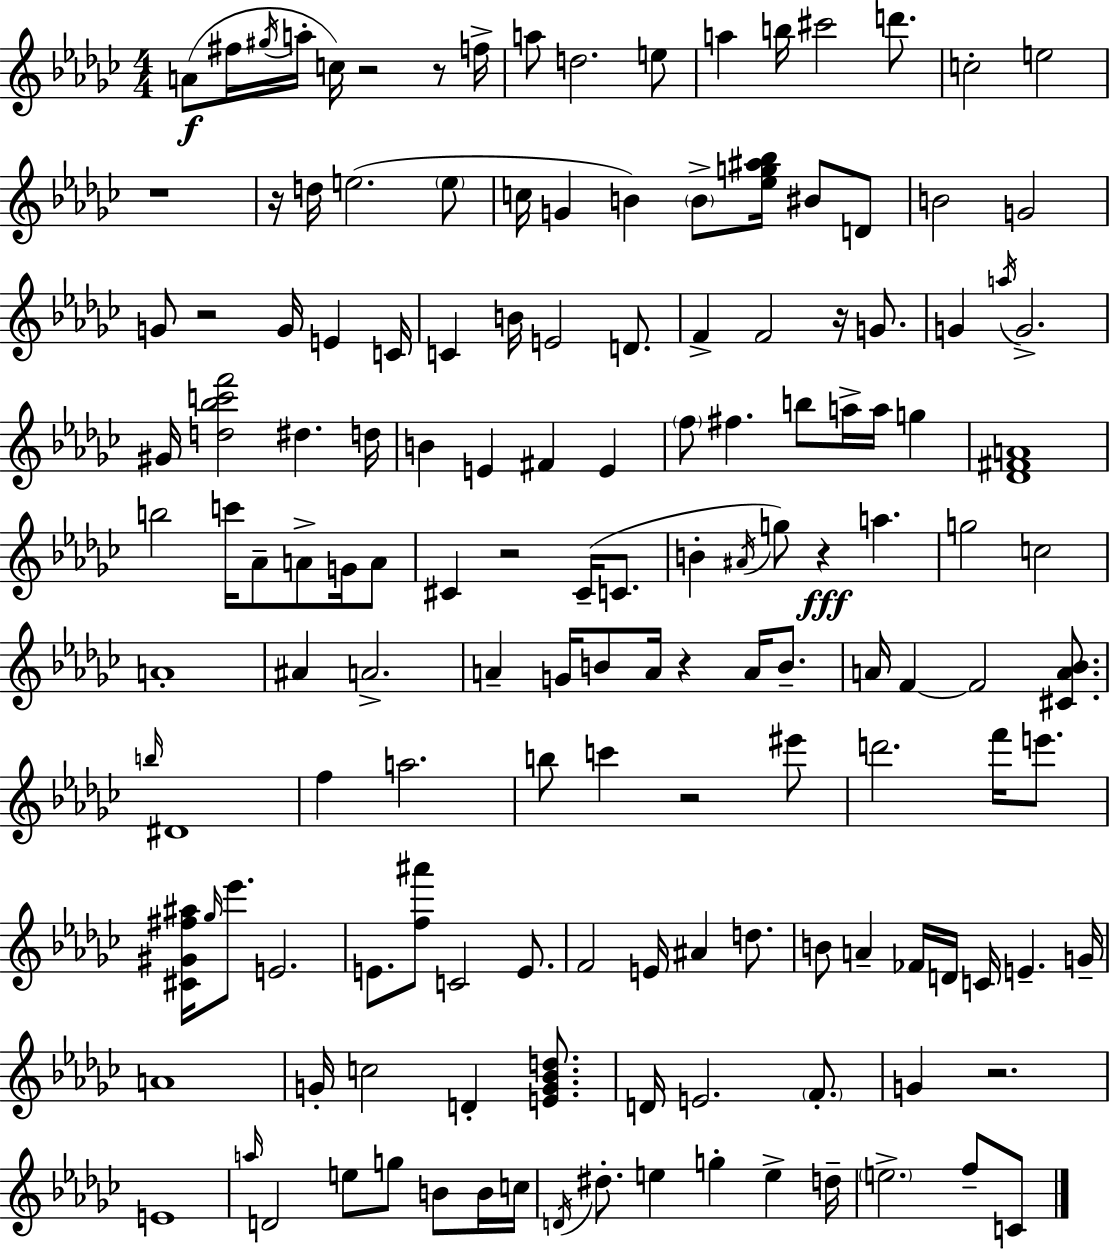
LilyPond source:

{
  \clef treble
  \numericTimeSignature
  \time 4/4
  \key ees \minor
  a'8(\f fis''16 \acciaccatura { gis''16 } a''16-. c''16) r2 r8 f''16-> | a''8 d''2. e''8 | a''4 b''16 cis'''2 d'''8. | c''2-. e''2 | \break r1 | r16 d''16 e''2.( \parenthesize e''8 | c''16 g'4 b'4) \parenthesize b'8-> <ees'' g'' ais'' bes''>16 bis'8 d'8 | b'2 g'2 | \break g'8 r2 g'16 e'4 c'16 | c'4 b'16 e'2 d'8. | f'4-> f'2 r16 g'8. | g'4 \acciaccatura { a''16 } g'2.-> | \break gis'16 <d'' bes'' c''' f'''>2 dis''4. d''16 | b'4 e'4 fis'4 e'4 | \parenthesize f''8 fis''4. b''8 a''16-> a''16 g''4 | <des' fis' a'>1 | \break b''2 c'''16 aes'8-- a'8-> g'16 a'8 | cis'4 r2 cis'16--( c'8. | b'4-. \acciaccatura { ais'16 } g''8) r4\fff a''4. | g''2 c''2 | \break a'1-. | ais'4 a'2.-> | a'4-- g'16 b'8 a'16 r4 a'16 b'8.-- | a'16 f'4~ f'2 <cis' a' bes'>8. | \break \grace { b''16 } dis'1 | f''4 a''2. | b''8 c'''4 r2 eis'''8 | d'''2. f'''16 e'''8. | \break <cis' gis' fis'' ais''>16 \grace { ges''16 } ees'''8. e'2. | e'8. <f'' ais'''>8 c'2 e'8. | f'2 e'16 ais'4 d''8. | b'8 a'4-- fes'16 d'16 c'16 e'4.-- g'16-- | \break a'1 | g'16-. c''2 d'4-. <e' g' bes' d''>8. | d'16 e'2. \parenthesize f'8.-. | g'4 r2. | \break e'1 | \grace { a''16 } d'2 e''8 g''8 b'8 b'16 c''16 | \acciaccatura { d'16 } dis''8.-. e''4 g''4-. e''4-> d''16-- | \parenthesize e''2.-> f''8-- c'8 | \break \bar "|."
}